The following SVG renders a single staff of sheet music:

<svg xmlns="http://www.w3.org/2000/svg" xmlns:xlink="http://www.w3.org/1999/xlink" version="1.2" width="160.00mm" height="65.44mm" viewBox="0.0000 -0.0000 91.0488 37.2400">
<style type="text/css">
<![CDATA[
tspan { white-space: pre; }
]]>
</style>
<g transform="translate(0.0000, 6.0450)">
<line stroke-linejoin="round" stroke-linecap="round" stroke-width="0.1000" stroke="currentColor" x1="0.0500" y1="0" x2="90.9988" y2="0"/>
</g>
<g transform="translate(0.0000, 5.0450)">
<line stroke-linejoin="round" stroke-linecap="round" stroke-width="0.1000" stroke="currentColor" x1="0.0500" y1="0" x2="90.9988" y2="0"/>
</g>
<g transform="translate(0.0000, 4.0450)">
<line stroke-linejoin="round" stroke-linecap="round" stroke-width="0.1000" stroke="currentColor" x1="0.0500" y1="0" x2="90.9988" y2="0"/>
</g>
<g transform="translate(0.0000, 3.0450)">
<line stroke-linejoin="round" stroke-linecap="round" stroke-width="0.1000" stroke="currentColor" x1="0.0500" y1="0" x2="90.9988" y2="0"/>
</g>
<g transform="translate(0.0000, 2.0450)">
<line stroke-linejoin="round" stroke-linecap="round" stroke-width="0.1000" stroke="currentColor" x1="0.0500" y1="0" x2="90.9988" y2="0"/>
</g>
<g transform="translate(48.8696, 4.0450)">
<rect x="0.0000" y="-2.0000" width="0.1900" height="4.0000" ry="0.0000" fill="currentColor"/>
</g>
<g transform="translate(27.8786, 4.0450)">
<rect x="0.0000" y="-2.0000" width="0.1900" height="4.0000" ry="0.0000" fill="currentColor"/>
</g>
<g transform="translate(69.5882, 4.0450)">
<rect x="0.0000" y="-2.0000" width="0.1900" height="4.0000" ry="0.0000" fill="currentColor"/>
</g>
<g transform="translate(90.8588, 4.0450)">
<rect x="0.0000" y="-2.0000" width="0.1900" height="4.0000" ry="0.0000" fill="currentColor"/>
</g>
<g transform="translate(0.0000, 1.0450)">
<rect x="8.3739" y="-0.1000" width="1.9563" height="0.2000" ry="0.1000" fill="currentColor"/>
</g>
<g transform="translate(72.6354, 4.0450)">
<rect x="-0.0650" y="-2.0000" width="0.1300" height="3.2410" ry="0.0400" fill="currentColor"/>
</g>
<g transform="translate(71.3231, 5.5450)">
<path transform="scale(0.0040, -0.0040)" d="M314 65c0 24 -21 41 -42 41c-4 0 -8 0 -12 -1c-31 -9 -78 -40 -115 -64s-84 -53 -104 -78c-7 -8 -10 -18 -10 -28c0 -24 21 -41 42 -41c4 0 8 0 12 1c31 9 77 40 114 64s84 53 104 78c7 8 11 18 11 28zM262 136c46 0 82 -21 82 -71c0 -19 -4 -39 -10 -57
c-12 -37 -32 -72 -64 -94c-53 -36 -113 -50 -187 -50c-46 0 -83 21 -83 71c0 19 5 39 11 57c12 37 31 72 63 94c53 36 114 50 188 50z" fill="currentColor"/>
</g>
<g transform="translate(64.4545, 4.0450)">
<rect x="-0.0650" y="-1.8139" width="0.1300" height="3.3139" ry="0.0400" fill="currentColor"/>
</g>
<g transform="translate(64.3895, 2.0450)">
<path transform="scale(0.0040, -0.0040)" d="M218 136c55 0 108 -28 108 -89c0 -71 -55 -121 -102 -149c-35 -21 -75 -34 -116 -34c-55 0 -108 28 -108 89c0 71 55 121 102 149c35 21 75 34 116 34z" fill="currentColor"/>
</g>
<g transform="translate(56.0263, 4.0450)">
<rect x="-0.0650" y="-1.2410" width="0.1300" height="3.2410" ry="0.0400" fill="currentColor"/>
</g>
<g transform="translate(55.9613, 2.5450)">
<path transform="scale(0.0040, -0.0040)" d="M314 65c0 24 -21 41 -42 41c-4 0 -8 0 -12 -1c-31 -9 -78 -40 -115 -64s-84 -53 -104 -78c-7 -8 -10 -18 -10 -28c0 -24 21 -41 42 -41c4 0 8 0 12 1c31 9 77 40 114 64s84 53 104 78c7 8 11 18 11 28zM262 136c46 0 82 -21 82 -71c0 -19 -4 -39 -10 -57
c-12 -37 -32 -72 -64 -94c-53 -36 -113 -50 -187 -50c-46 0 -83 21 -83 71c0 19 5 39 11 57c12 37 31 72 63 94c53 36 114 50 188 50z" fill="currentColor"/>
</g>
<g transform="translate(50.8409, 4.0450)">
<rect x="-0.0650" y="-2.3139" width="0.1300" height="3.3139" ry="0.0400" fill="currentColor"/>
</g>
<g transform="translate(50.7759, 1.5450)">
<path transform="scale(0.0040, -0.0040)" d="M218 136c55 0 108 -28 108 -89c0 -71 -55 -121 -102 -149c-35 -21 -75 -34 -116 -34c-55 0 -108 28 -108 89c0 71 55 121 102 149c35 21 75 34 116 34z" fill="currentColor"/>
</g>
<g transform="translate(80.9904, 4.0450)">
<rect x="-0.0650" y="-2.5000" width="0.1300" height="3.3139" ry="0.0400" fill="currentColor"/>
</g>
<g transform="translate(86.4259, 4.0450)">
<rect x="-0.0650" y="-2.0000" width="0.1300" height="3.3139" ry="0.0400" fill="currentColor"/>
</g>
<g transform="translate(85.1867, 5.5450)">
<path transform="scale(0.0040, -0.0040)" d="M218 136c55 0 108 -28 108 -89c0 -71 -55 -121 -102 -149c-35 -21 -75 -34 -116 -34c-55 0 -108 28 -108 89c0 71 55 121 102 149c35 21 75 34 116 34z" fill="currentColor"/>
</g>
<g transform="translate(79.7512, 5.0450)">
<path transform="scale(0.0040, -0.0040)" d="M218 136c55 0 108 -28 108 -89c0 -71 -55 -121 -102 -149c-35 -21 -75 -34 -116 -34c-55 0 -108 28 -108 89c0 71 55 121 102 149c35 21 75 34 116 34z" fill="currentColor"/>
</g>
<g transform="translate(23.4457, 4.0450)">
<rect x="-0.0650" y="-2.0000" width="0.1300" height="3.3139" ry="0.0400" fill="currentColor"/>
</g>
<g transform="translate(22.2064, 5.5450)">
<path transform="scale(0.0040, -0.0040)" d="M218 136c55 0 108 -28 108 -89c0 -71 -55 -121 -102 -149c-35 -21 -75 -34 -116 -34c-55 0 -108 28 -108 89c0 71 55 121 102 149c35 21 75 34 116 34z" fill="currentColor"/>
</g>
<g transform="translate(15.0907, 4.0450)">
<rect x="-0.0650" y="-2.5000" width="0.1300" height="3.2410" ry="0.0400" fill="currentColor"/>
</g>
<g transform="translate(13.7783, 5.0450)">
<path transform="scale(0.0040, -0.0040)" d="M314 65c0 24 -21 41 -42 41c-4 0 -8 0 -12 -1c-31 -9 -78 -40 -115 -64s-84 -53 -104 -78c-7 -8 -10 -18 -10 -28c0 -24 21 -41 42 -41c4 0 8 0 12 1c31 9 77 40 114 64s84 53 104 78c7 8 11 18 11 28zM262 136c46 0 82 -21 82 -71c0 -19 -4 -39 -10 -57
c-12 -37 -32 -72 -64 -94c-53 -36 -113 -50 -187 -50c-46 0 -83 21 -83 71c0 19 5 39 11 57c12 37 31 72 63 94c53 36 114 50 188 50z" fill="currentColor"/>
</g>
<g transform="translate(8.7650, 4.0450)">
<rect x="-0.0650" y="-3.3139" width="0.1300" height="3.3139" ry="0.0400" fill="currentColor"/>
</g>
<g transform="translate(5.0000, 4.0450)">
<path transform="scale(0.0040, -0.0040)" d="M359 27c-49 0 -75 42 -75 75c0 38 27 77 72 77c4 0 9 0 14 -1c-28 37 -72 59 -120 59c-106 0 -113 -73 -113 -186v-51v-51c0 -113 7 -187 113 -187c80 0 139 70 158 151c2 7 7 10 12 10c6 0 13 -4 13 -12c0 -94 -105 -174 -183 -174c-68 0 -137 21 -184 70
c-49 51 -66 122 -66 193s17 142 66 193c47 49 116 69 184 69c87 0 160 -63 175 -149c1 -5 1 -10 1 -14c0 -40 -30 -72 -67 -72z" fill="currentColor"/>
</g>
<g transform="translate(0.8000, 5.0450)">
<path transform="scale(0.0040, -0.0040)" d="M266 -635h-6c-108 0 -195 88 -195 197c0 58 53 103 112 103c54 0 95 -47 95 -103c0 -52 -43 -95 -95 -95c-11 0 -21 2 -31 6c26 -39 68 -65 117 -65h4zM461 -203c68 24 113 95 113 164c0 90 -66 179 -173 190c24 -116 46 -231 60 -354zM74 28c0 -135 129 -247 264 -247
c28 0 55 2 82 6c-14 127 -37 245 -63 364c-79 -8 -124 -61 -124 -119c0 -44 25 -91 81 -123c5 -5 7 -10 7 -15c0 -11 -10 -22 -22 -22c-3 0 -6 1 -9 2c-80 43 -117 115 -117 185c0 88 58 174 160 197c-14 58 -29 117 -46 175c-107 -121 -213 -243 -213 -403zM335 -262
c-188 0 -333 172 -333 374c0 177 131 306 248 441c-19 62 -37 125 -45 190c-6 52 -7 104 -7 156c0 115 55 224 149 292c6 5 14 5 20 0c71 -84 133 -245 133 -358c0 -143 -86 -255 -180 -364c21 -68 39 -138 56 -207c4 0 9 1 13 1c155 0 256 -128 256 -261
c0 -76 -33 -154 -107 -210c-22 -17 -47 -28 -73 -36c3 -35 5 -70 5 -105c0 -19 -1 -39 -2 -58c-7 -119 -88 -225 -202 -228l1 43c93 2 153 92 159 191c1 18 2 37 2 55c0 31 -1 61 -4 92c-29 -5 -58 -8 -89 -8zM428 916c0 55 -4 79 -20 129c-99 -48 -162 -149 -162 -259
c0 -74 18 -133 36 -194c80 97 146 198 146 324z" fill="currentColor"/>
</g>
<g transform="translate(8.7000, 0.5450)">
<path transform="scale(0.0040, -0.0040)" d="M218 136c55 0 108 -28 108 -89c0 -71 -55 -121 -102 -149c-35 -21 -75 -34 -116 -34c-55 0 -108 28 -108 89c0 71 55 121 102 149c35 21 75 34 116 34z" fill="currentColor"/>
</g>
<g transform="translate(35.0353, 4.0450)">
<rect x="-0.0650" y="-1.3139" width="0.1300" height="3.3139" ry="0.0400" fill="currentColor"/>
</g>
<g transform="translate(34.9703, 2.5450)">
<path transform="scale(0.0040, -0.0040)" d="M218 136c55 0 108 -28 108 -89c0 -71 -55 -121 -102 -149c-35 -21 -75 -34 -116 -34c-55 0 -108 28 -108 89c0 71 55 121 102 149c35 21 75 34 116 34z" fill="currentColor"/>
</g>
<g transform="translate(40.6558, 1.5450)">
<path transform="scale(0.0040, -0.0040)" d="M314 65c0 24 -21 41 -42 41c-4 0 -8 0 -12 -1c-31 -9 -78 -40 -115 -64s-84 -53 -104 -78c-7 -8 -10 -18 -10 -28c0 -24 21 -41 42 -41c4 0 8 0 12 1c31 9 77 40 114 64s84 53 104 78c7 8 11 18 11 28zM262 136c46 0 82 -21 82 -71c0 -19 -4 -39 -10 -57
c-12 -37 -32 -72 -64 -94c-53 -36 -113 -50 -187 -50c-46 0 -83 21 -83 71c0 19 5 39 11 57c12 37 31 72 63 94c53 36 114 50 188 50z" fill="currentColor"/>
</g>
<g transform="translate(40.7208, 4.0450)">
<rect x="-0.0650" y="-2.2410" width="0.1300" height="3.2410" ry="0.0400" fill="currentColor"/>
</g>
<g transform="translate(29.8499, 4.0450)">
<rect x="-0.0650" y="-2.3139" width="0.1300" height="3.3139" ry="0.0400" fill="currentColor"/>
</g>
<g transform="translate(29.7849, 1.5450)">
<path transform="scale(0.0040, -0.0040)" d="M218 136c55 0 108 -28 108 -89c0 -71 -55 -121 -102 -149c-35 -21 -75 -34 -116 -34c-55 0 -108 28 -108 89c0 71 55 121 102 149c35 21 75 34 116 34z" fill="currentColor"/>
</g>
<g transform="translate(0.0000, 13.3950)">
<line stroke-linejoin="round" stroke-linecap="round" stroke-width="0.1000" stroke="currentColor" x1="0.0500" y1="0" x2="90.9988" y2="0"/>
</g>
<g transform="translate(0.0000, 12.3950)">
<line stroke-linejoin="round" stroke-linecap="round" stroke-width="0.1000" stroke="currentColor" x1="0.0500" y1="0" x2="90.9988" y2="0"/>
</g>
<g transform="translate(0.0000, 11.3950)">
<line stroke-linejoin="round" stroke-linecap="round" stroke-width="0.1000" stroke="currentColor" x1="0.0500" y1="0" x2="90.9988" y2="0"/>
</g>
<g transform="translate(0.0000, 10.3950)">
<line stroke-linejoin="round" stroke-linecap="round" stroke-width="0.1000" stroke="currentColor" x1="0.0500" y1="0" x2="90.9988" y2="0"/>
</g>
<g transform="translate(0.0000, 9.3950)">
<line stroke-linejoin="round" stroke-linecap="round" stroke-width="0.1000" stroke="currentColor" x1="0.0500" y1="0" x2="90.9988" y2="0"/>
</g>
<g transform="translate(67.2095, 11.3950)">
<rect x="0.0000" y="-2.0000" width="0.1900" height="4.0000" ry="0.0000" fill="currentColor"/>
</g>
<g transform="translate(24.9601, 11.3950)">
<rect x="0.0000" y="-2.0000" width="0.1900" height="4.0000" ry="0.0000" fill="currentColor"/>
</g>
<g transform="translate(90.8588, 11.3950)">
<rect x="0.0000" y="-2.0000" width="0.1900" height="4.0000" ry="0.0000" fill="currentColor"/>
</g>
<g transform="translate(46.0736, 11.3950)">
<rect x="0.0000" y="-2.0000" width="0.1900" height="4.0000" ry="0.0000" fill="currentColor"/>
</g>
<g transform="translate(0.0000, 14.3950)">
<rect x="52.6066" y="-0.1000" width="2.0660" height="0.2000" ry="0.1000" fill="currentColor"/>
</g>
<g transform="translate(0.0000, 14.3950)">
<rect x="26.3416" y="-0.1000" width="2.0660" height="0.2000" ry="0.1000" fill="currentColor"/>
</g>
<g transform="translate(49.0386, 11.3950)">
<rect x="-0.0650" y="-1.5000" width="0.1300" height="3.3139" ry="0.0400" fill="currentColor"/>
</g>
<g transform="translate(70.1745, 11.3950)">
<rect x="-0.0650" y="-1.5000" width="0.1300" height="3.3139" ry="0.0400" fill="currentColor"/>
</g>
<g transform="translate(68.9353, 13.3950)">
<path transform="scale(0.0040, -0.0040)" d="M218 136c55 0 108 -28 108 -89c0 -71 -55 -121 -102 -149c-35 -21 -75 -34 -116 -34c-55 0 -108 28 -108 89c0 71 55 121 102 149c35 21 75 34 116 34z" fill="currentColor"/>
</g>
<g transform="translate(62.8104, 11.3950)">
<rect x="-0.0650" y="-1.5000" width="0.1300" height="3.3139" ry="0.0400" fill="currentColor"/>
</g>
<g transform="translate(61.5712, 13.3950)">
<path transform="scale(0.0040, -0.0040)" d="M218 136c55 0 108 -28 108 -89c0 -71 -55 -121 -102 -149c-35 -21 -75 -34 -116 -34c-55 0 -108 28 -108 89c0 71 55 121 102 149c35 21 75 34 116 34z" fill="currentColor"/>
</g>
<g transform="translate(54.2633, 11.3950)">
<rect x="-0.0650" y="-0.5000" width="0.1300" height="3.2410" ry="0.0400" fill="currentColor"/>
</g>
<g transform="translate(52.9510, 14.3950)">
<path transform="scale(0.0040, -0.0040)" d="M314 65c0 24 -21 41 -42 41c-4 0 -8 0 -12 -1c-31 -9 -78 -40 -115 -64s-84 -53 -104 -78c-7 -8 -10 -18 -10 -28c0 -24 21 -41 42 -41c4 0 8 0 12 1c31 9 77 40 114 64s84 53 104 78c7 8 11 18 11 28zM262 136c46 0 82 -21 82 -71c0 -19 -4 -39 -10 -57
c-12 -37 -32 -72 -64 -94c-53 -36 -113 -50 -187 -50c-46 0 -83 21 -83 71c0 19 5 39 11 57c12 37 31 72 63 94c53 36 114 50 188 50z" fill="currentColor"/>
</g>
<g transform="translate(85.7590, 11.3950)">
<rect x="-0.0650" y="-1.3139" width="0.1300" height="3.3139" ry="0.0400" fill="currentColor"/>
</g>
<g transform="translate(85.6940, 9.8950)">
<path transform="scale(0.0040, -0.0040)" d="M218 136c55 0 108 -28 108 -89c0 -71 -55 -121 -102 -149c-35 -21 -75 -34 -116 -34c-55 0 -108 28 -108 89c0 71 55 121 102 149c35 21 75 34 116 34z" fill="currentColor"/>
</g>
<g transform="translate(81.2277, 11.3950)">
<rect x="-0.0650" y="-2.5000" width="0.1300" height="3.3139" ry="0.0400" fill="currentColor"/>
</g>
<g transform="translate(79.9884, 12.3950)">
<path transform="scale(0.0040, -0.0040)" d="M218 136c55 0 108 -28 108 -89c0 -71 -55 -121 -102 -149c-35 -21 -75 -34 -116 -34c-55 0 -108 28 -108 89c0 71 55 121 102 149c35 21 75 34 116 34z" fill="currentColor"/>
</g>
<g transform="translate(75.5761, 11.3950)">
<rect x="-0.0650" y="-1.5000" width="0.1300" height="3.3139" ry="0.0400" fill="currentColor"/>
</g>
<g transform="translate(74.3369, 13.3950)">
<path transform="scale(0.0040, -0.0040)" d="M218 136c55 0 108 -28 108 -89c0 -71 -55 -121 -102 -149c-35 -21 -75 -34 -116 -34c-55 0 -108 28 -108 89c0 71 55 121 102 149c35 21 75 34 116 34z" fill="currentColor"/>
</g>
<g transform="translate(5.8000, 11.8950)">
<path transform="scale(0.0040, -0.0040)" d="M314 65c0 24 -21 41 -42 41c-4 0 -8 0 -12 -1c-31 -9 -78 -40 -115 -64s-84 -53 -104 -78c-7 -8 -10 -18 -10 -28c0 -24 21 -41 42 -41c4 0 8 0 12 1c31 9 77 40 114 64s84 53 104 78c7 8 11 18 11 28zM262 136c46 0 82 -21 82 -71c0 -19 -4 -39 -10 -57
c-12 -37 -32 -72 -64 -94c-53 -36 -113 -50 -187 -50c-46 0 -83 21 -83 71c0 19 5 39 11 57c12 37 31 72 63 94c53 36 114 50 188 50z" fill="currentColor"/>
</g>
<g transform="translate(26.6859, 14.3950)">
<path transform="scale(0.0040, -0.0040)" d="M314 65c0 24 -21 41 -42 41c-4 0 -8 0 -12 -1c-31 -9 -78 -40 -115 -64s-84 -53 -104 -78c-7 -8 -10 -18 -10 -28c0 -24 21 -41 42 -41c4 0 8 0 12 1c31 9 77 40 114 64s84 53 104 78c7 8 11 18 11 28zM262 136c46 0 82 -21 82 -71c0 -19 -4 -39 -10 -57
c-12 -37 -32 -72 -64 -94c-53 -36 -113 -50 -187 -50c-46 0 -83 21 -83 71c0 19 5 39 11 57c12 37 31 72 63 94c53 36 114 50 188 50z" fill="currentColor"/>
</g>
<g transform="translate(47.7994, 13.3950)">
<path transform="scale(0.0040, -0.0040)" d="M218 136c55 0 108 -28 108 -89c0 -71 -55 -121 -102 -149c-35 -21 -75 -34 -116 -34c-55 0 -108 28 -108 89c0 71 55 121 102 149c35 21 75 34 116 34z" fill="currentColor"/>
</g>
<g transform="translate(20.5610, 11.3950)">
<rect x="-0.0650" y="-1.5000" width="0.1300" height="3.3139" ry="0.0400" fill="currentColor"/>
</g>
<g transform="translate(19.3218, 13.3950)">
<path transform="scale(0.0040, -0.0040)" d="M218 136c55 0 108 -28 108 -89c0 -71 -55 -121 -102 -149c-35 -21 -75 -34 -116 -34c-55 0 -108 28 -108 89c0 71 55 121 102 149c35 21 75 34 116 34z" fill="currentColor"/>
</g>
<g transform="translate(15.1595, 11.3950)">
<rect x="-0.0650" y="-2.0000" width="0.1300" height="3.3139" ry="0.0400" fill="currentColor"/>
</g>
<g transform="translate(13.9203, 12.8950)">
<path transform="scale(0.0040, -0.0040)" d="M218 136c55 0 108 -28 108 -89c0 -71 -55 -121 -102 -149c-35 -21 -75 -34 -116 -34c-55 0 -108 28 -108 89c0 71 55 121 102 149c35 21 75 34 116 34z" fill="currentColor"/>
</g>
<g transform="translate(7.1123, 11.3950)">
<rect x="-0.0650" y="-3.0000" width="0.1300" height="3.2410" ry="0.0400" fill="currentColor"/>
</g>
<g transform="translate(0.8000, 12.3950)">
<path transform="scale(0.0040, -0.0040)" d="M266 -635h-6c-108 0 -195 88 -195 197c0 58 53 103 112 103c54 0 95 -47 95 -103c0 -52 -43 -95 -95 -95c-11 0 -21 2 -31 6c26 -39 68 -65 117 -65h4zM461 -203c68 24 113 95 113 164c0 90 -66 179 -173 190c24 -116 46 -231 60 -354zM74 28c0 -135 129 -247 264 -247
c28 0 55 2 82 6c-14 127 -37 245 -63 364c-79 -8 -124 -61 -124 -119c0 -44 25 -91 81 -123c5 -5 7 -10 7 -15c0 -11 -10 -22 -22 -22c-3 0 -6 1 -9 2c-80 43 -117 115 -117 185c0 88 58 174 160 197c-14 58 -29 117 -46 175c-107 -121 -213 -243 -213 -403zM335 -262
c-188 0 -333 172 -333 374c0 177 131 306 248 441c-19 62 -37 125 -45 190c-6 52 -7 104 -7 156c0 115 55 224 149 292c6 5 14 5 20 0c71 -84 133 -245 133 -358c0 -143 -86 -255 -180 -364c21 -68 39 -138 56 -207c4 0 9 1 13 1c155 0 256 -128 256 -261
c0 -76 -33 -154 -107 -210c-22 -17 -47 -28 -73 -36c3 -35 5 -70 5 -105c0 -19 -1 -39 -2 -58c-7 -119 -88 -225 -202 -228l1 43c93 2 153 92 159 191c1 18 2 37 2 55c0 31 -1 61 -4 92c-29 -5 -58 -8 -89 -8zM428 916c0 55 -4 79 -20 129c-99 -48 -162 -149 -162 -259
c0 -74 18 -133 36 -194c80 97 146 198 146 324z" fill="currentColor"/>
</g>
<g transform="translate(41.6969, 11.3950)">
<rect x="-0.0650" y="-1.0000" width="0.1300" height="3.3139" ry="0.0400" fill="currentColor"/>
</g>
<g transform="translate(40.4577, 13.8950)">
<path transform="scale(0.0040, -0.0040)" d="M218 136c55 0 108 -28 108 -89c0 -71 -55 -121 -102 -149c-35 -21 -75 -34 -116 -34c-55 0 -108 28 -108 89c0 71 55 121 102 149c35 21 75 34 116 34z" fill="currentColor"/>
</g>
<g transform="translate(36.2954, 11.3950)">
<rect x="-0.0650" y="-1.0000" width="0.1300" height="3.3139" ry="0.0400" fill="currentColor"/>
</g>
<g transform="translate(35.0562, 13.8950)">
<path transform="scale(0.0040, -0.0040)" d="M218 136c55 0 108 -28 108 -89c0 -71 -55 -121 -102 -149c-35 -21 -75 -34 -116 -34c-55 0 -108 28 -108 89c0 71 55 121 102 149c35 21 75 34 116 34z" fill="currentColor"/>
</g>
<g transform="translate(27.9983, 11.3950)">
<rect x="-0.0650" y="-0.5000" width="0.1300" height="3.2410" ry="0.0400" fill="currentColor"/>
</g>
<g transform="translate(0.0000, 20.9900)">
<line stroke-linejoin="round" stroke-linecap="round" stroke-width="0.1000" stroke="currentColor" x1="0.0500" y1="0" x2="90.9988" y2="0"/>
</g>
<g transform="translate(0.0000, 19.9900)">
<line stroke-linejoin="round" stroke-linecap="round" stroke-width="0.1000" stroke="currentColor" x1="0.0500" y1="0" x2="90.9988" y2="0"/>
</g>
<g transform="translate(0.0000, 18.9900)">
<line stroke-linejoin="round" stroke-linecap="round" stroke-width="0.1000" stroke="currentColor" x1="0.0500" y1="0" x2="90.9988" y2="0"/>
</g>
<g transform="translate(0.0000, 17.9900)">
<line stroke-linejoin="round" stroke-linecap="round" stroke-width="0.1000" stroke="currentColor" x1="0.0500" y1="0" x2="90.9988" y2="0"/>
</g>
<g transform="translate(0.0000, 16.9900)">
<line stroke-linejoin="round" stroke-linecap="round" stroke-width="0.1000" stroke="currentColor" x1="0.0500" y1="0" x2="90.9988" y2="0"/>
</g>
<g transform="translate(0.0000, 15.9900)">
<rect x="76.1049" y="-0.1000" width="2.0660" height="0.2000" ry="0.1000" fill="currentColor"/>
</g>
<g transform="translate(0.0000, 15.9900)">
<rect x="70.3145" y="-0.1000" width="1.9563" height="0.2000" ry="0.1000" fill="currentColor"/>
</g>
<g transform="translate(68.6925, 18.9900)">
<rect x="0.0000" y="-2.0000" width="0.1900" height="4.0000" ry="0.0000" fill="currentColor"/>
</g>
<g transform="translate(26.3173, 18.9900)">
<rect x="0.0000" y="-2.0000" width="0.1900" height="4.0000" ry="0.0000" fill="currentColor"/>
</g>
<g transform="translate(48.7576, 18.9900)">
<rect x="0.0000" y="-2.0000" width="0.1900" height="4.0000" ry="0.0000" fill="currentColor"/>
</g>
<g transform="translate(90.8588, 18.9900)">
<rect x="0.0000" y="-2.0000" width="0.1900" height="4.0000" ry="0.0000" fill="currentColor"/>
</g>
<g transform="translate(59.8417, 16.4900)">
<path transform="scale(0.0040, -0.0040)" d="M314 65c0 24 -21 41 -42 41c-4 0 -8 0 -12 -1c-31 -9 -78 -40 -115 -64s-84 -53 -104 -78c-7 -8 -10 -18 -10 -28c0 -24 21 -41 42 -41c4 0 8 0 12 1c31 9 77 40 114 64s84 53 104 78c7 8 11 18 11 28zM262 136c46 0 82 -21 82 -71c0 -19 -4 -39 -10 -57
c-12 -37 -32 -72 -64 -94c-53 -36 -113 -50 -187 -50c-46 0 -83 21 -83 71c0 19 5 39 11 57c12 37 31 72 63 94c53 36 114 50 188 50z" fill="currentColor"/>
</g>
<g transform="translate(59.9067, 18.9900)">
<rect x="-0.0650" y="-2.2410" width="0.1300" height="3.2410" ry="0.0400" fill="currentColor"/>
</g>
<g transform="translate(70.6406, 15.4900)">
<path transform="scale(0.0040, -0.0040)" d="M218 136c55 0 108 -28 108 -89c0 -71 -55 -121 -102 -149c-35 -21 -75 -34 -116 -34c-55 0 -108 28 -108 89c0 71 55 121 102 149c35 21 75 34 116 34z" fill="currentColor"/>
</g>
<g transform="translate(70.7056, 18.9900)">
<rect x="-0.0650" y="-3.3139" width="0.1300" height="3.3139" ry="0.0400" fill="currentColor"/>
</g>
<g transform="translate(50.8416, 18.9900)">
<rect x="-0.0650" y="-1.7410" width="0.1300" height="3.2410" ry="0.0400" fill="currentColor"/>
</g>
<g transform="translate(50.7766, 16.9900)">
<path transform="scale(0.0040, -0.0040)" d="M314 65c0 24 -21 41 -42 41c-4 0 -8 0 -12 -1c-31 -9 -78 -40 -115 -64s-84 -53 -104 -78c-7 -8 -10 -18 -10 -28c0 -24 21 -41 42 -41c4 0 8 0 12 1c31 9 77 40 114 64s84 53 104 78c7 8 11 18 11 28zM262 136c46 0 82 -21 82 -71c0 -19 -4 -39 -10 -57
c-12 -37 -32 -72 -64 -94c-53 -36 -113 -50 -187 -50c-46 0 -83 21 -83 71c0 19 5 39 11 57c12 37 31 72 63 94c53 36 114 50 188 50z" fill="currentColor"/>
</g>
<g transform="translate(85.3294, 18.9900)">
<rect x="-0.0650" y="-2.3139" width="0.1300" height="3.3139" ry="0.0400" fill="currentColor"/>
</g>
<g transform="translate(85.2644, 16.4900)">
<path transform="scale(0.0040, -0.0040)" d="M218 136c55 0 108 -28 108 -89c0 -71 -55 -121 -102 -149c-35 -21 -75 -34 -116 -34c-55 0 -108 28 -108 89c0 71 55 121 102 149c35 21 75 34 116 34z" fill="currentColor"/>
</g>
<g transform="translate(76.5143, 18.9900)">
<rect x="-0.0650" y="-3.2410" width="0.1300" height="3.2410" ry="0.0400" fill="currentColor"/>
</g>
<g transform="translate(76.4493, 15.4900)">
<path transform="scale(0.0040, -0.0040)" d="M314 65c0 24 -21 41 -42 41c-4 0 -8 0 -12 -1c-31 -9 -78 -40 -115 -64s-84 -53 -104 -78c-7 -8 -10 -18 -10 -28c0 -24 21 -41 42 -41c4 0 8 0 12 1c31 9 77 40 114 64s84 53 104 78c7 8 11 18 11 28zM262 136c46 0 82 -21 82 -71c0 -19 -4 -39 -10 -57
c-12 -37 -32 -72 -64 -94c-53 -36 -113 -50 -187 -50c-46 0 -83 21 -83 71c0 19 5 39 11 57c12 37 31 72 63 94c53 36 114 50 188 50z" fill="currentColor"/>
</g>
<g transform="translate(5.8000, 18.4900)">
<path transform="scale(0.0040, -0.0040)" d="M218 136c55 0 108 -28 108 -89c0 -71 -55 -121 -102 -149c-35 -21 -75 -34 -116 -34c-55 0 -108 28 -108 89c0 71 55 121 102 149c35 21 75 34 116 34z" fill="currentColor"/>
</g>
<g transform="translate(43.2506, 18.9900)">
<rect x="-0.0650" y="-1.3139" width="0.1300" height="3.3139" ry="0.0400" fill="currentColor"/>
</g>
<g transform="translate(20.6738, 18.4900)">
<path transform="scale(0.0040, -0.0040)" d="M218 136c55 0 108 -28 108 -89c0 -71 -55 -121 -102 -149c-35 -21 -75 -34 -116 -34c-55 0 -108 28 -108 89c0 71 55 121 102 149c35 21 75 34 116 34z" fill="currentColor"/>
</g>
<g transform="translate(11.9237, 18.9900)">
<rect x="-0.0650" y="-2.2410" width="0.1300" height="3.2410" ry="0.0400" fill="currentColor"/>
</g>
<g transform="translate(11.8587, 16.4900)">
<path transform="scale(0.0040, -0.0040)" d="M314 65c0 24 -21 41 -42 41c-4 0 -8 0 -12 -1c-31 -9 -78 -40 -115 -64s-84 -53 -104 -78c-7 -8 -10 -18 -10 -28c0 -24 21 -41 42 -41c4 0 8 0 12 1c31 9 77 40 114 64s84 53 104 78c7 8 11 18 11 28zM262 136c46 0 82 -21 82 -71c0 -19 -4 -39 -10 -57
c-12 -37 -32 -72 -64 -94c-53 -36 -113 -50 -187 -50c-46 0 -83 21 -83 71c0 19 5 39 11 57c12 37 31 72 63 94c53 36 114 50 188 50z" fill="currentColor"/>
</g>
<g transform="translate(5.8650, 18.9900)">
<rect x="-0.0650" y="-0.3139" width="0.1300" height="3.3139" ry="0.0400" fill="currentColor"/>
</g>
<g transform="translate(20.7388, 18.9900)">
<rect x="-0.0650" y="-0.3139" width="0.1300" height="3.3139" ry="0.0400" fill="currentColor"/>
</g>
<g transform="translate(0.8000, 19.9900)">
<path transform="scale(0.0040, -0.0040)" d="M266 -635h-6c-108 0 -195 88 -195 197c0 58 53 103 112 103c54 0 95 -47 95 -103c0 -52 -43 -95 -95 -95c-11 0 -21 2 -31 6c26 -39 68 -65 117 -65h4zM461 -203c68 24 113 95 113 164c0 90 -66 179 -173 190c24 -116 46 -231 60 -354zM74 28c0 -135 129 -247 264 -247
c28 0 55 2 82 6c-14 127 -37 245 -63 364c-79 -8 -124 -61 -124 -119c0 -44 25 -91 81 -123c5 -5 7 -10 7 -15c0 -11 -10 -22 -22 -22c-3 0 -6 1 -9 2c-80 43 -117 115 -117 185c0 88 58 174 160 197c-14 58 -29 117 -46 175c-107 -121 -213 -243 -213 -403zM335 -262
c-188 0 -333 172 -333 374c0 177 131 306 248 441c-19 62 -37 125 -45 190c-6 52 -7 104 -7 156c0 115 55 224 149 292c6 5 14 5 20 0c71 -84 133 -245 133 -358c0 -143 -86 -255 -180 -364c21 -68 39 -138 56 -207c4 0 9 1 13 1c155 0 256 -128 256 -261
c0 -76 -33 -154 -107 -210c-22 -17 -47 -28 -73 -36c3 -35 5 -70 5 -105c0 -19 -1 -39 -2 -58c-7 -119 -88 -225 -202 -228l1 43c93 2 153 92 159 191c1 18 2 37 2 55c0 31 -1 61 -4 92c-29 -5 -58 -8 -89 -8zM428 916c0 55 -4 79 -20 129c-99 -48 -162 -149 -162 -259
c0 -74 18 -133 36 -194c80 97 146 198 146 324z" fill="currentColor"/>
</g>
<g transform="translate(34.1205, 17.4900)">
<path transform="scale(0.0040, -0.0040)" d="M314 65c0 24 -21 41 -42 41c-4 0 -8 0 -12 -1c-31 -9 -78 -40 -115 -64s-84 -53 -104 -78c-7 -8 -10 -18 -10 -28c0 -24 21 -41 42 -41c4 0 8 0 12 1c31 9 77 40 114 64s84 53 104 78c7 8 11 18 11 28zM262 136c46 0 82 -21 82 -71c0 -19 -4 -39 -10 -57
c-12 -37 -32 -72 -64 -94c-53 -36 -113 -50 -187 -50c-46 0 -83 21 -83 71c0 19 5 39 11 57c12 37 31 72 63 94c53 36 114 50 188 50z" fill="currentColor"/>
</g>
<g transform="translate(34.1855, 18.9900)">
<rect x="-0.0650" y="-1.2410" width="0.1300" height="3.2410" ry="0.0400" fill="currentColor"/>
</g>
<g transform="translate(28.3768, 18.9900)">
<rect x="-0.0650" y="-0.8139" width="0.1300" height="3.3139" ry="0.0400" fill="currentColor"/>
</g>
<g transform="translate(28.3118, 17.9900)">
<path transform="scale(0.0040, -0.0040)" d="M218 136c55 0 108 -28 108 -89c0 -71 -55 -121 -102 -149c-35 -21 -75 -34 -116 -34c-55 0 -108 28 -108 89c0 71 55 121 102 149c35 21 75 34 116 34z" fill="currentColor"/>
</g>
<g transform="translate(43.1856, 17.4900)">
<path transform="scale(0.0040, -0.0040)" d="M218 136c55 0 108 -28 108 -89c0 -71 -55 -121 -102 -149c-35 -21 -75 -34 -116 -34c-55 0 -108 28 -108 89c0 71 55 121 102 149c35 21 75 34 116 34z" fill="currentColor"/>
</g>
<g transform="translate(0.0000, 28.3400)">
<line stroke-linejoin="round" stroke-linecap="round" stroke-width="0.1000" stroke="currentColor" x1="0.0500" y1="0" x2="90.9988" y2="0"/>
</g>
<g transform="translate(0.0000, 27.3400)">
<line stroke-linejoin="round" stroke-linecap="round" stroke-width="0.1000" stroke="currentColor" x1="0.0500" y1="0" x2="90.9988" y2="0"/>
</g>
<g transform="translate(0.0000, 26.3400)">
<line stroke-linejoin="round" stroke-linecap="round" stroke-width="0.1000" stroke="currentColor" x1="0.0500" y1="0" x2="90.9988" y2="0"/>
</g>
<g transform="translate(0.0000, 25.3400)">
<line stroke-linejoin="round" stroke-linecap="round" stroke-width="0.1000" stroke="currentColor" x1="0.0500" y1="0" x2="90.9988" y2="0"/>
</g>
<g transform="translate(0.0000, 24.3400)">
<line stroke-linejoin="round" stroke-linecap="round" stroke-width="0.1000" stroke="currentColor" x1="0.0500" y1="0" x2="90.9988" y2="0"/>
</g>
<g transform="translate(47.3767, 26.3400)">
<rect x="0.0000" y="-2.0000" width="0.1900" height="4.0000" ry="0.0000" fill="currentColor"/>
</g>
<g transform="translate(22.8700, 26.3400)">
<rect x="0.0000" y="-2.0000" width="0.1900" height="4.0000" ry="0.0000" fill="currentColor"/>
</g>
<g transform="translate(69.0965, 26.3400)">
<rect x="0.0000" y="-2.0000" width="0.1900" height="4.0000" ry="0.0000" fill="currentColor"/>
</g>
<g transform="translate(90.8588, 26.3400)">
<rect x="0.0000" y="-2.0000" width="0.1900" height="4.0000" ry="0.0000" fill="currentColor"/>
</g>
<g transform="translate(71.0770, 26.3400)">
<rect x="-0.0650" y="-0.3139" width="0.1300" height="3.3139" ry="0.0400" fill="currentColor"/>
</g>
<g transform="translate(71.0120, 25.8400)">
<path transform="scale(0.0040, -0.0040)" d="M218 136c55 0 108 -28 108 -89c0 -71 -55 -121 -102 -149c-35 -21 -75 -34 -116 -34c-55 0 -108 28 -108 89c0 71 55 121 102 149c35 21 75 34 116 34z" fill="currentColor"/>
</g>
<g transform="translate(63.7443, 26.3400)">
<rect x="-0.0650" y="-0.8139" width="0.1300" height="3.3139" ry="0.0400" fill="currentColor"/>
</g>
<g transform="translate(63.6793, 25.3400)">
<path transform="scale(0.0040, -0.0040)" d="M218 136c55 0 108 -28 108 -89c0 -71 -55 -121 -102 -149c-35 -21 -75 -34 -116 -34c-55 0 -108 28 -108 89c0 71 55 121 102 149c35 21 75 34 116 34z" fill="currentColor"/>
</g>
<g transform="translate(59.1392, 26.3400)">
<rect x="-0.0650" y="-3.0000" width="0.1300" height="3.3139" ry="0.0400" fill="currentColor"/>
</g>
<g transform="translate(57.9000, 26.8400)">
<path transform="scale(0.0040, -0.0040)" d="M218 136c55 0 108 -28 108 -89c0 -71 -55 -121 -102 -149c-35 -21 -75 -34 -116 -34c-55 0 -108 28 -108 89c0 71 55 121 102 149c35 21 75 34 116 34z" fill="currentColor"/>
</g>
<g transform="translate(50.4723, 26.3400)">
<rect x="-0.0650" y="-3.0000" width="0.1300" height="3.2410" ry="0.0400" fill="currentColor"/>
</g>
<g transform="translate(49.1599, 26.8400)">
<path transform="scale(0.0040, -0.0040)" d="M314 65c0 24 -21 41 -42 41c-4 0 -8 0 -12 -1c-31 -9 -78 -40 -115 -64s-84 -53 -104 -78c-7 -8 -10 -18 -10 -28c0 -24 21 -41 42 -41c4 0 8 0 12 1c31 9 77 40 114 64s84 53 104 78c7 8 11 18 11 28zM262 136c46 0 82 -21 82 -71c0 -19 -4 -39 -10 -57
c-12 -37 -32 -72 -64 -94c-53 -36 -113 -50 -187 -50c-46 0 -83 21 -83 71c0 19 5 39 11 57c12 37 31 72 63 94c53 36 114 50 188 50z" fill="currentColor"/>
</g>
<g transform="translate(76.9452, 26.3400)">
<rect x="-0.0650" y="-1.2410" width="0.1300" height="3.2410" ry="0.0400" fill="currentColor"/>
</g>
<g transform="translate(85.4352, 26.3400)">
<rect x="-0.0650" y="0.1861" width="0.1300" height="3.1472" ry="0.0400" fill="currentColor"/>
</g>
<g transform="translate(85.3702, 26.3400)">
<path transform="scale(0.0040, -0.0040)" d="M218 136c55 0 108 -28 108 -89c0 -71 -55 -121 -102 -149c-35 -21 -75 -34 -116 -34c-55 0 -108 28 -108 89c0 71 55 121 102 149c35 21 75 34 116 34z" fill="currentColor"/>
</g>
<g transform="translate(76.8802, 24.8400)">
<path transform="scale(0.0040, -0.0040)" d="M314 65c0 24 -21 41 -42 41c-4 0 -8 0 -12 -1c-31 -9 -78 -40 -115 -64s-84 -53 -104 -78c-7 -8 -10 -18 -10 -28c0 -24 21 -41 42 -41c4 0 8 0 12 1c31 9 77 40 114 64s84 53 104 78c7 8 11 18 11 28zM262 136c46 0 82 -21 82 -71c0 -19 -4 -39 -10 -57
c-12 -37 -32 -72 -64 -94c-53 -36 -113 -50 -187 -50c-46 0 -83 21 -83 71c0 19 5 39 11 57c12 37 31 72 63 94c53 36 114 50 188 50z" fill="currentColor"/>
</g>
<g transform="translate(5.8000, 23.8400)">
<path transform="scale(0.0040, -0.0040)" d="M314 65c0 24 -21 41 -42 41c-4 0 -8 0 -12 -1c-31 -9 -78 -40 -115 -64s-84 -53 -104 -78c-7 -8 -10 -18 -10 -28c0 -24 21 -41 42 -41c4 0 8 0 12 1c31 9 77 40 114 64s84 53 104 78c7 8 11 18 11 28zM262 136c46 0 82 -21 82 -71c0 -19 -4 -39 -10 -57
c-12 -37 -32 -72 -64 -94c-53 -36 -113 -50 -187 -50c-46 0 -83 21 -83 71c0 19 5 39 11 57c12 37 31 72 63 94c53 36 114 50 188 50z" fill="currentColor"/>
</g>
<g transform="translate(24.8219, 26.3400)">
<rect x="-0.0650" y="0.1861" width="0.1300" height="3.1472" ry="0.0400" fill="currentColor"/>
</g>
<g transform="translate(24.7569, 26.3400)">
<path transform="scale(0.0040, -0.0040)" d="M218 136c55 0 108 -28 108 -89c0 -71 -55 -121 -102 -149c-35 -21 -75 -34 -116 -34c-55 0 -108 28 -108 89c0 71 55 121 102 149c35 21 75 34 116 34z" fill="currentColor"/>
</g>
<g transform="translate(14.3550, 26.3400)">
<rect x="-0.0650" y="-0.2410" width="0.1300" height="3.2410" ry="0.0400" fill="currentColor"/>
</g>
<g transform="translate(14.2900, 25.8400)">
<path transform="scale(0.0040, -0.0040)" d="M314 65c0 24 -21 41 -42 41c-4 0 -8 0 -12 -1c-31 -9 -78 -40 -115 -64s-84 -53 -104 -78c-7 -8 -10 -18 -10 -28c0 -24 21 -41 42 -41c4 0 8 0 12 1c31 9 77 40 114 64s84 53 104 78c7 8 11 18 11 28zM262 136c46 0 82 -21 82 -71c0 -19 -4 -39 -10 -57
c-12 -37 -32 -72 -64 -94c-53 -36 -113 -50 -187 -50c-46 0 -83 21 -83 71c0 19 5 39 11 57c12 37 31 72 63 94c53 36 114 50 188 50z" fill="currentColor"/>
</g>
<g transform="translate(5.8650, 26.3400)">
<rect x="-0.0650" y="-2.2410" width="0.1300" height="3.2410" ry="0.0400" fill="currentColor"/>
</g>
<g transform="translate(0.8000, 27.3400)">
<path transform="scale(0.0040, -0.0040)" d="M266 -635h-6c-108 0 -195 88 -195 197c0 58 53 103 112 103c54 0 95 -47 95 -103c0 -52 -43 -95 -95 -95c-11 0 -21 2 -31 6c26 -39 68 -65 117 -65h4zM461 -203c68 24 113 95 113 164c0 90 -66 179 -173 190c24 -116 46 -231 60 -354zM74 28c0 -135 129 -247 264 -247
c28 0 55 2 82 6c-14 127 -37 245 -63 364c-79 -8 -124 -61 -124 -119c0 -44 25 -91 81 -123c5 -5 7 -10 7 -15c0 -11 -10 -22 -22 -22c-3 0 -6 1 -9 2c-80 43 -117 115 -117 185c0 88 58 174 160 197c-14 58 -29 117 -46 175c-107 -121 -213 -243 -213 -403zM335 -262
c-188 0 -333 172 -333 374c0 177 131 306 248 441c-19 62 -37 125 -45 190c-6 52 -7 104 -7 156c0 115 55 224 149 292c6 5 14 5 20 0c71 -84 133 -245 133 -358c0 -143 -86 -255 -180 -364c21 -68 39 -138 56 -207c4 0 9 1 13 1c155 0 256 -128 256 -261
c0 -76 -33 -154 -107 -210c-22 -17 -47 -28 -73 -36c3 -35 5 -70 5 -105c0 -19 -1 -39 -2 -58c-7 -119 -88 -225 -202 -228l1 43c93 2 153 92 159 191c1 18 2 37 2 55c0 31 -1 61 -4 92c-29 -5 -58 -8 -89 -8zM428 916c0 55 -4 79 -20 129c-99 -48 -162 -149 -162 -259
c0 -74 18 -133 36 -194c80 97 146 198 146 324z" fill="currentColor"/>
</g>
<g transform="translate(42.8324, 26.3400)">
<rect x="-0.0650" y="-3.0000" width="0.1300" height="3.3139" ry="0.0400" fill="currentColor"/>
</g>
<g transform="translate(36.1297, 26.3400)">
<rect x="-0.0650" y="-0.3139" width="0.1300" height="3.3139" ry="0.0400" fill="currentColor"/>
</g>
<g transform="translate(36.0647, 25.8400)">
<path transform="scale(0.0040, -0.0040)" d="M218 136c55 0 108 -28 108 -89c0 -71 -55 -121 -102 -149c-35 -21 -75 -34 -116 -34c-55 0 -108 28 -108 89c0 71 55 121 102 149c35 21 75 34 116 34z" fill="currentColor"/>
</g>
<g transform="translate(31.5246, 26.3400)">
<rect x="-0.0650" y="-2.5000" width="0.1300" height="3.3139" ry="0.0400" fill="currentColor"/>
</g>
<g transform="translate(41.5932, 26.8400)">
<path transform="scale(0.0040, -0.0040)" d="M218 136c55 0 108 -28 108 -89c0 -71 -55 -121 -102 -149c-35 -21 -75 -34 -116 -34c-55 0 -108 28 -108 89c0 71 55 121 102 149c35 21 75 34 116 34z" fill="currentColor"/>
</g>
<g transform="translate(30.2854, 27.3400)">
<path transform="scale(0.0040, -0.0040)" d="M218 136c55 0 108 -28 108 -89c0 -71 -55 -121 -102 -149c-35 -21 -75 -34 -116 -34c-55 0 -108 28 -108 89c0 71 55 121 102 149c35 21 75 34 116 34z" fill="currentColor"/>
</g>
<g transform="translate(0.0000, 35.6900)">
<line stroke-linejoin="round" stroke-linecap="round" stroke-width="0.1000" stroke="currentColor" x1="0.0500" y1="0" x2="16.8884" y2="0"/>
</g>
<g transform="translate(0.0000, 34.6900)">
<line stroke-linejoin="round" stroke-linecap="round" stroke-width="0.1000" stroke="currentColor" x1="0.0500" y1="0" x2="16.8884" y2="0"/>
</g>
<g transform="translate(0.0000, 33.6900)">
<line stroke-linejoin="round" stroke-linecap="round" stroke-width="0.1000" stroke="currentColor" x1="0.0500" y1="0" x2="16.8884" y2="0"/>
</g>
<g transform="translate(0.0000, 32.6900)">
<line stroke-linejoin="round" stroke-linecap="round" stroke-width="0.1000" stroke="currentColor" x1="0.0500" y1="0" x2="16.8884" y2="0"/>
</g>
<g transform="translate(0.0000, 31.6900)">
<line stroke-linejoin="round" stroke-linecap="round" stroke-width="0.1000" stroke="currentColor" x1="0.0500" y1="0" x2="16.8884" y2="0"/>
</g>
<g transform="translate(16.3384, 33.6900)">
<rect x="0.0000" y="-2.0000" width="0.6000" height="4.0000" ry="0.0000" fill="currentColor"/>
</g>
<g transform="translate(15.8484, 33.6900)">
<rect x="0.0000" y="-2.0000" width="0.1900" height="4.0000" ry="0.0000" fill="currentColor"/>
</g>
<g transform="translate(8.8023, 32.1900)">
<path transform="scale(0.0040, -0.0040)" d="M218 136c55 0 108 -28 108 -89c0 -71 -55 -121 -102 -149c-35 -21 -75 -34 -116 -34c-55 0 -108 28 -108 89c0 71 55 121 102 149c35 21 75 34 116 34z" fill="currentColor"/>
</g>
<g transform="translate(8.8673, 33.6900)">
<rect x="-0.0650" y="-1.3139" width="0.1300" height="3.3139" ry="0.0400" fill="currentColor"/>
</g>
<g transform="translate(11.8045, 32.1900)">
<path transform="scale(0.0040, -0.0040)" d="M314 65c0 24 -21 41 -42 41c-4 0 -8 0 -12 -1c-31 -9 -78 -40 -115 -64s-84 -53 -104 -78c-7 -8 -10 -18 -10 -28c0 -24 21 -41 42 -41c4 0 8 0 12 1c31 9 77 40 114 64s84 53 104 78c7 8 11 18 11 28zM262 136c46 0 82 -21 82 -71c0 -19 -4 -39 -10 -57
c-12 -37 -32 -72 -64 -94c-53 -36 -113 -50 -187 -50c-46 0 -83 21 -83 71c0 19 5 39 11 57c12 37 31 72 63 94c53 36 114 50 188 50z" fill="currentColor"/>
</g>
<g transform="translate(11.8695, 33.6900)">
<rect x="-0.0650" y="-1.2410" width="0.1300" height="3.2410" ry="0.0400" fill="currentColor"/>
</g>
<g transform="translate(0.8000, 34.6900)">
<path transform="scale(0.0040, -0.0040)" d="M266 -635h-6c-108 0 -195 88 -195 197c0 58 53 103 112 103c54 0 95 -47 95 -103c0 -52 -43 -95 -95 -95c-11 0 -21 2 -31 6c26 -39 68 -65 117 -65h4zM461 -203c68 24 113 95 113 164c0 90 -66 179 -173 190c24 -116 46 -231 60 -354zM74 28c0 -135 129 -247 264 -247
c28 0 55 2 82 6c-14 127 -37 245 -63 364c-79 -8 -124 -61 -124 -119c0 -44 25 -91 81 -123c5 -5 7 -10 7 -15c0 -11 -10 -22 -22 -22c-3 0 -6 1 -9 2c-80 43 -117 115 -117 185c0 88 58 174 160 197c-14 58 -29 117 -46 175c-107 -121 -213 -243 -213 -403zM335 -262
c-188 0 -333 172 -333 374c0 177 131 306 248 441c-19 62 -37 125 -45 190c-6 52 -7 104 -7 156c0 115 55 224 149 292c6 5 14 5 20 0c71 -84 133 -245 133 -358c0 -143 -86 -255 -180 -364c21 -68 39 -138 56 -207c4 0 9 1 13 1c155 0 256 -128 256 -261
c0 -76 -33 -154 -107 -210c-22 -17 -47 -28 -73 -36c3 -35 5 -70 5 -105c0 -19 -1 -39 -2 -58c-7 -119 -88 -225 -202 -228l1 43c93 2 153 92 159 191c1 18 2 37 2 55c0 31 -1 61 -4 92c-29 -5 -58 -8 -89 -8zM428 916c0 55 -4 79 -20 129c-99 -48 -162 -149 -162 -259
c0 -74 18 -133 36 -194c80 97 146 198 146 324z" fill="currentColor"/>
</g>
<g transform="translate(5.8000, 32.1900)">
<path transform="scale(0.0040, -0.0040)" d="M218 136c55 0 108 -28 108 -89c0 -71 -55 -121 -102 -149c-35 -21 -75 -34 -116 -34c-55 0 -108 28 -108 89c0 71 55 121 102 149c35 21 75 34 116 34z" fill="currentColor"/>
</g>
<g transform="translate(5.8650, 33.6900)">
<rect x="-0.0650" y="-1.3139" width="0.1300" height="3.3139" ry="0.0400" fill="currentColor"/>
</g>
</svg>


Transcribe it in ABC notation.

X:1
T:
M:C
L:1/8
K:C
b2 G4 F2 | g2 e2 g4 | g2 e4 f2 | F4 G2 F2 |
A4 F2 E2 | C4 D2 D2 | E2 C4 E2 | E2 E2 G2 e2 |
c2 g4 c2 | d2 e4 e2 | f4 g4 | b2 b4 g2 |
g4 c4 | B2 G2 c2 A2 | A4 A2 d2 | c2 e4 B2 |
e2 e2 e4 |]